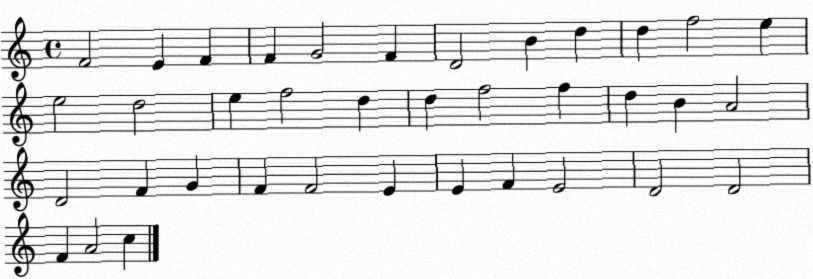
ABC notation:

X:1
T:
M:C
L:1/8
K:C
F4 E2 F2 | F2 G4 F2 | D4 B2 d2 | d2 f4 e2 |
e4 d4 | e2 f4 d2 | d2 f4 f2 | d2 B2 A4 |
D4 F2 G2 | F2 F4 E2 | E2 F2 E4 | D4 D4 |
F2 A4 c2 |]